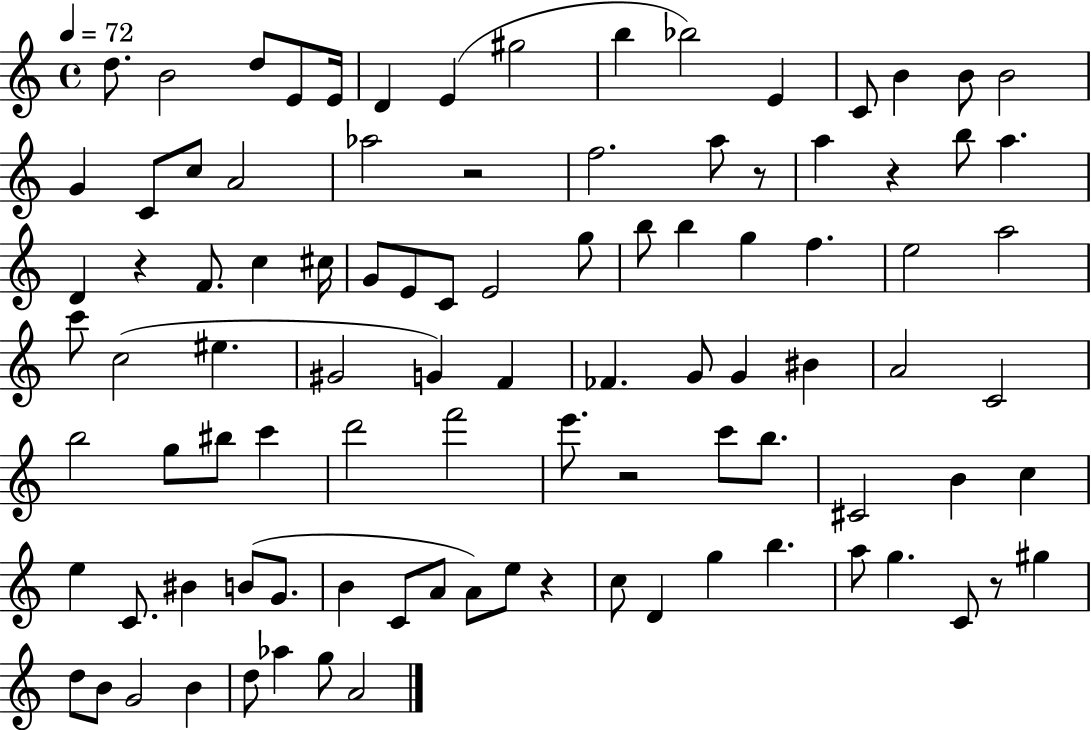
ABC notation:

X:1
T:
M:C
L:1/8
Q:1/4=72
K:C
d3/2 B4 d E E/2 | D2 (E2 ^g4 | b2 _b4) E2 | C B2 B B4 |
G2 C c A4 | _a4 z4 | f6 a z | a2 z2 b a3 |
D2 z2 F3/2 c2 ^c/2 | G E C E4 g | b b2 g2 f3 | e4 a4 |
c' (c4 ^e3 | ^G4 =G2) F2 | _F3 G G2 ^B2 | A4 C4 |
b4 g ^b c'2 | d'4 f'4 | e'3/2 z4 c' b3/2 | ^C4 B2 =c2 |
e2 C3/2 ^B2 (=B G3/2 | B2 C A A) e z2 | c D2 g2 b3 | a g3 C z ^g2 |
d B G4 B2 | d _a2 g =A4 |]